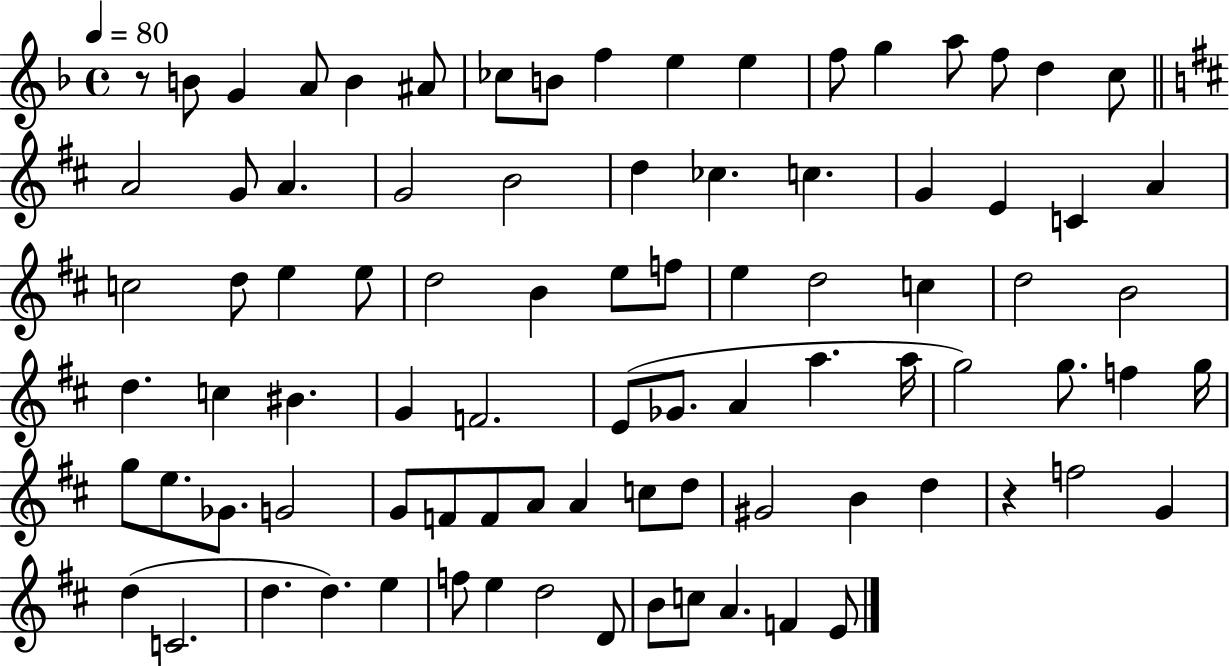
R/e B4/e G4/q A4/e B4/q A#4/e Cb5/e B4/e F5/q E5/q E5/q F5/e G5/q A5/e F5/e D5/q C5/e A4/h G4/e A4/q. G4/h B4/h D5/q Cb5/q. C5/q. G4/q E4/q C4/q A4/q C5/h D5/e E5/q E5/e D5/h B4/q E5/e F5/e E5/q D5/h C5/q D5/h B4/h D5/q. C5/q B#4/q. G4/q F4/h. E4/e Gb4/e. A4/q A5/q. A5/s G5/h G5/e. F5/q G5/s G5/e E5/e. Gb4/e. G4/h G4/e F4/e F4/e A4/e A4/q C5/e D5/e G#4/h B4/q D5/q R/q F5/h G4/q D5/q C4/h. D5/q. D5/q. E5/q F5/e E5/q D5/h D4/e B4/e C5/e A4/q. F4/q E4/e